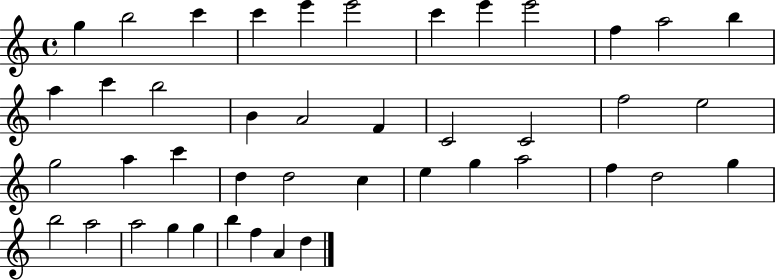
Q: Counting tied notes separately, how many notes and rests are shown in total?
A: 43